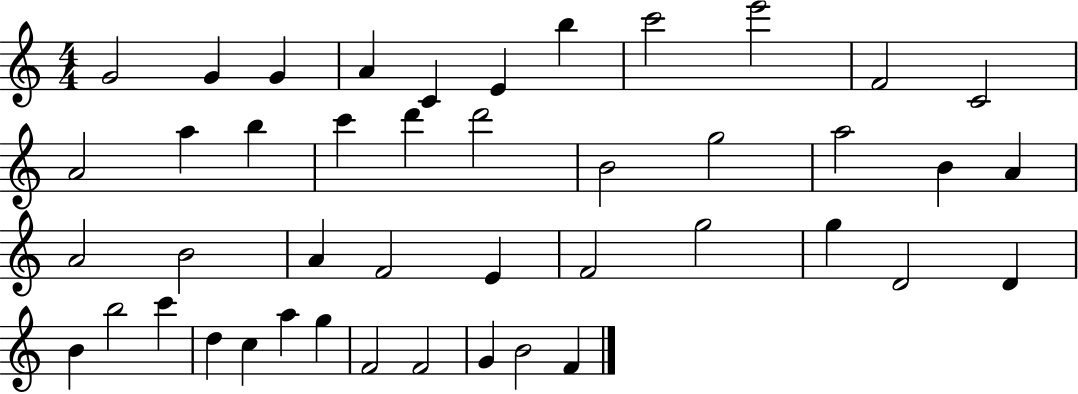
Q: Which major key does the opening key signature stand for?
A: C major